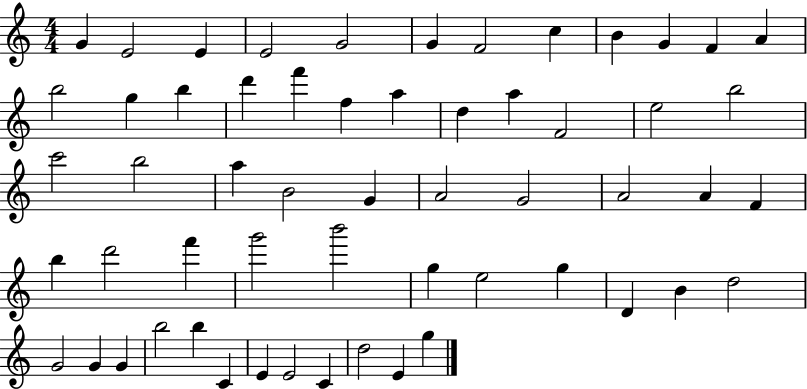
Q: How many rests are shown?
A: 0